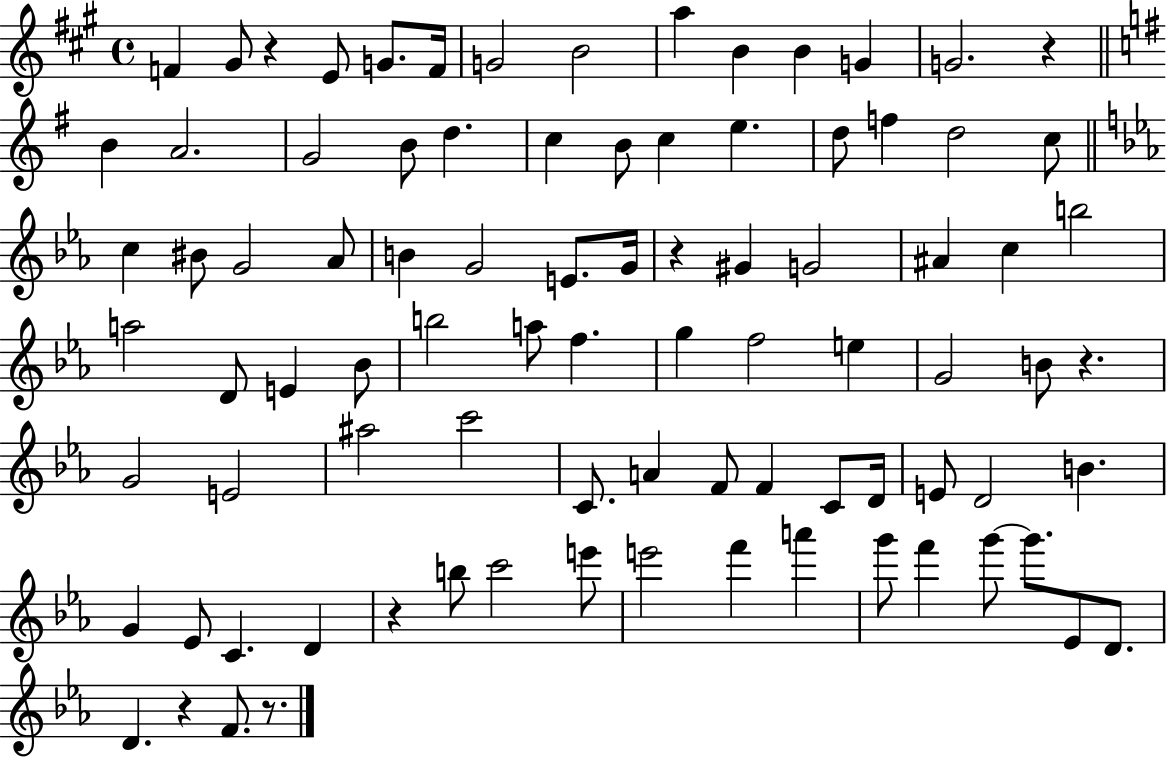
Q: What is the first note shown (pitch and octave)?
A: F4